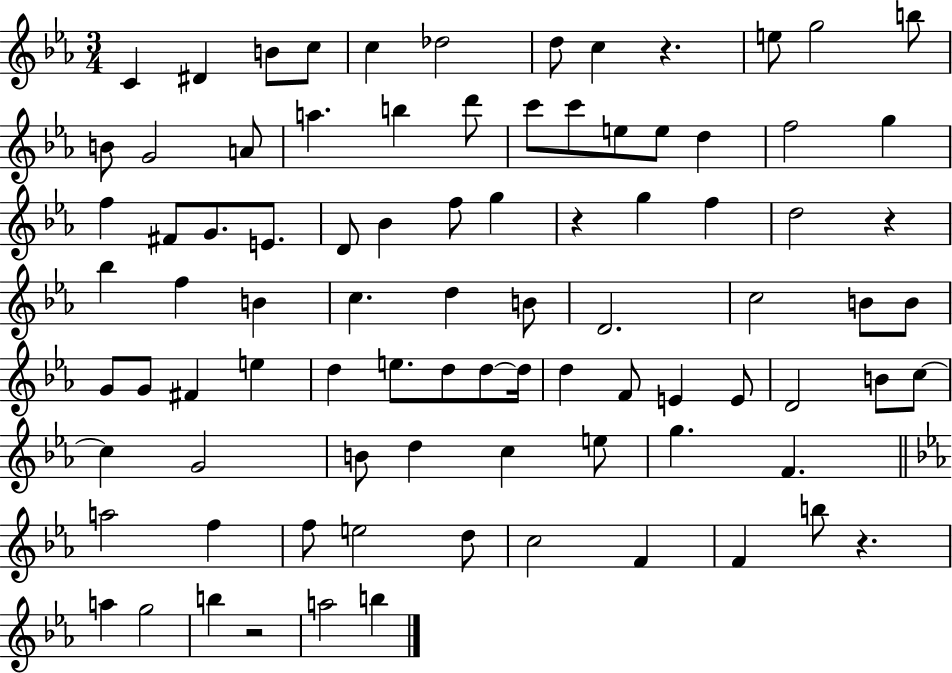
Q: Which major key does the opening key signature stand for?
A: Eb major